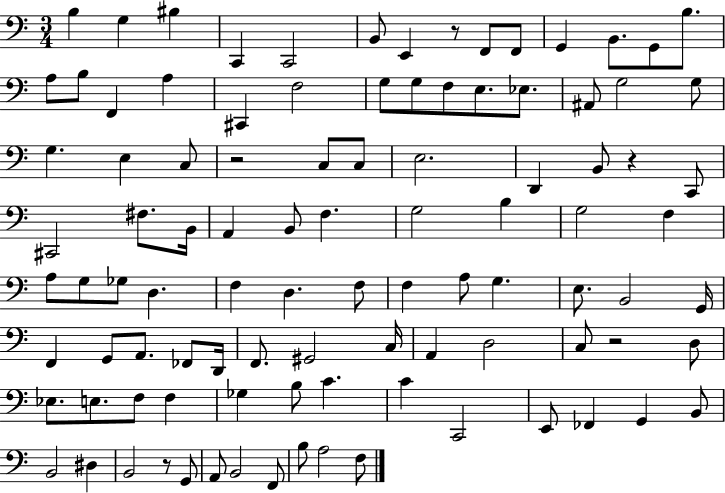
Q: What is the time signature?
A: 3/4